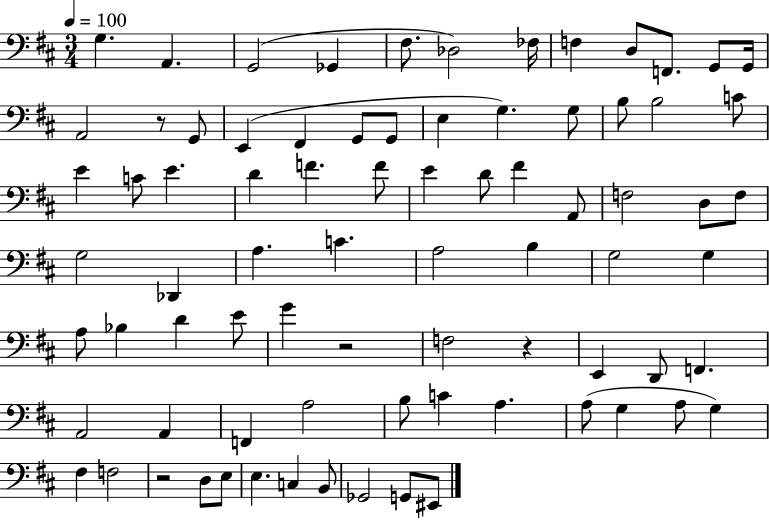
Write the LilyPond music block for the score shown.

{
  \clef bass
  \numericTimeSignature
  \time 3/4
  \key d \major
  \tempo 4 = 100
  g4. a,4. | g,2( ges,4 | fis8. des2) fes16 | f4 d8 f,8. g,8 g,16 | \break a,2 r8 g,8 | e,4( fis,4 g,8 g,8 | e4 g4.) g8 | b8 b2 c'8 | \break e'4 c'8 e'4. | d'4 f'4. f'8 | e'4 d'8 fis'4 a,8 | f2 d8 f8 | \break g2 des,4 | a4. c'4. | a2 b4 | g2 g4 | \break a8 bes4 d'4 e'8 | g'4 r2 | f2 r4 | e,4 d,8 f,4. | \break a,2 a,4 | f,4 a2 | b8 c'4 a4. | a8( g4 a8 g4) | \break fis4 f2 | r2 d8 e8 | e4. c4 b,8 | ges,2 g,8 eis,8 | \break \bar "|."
}